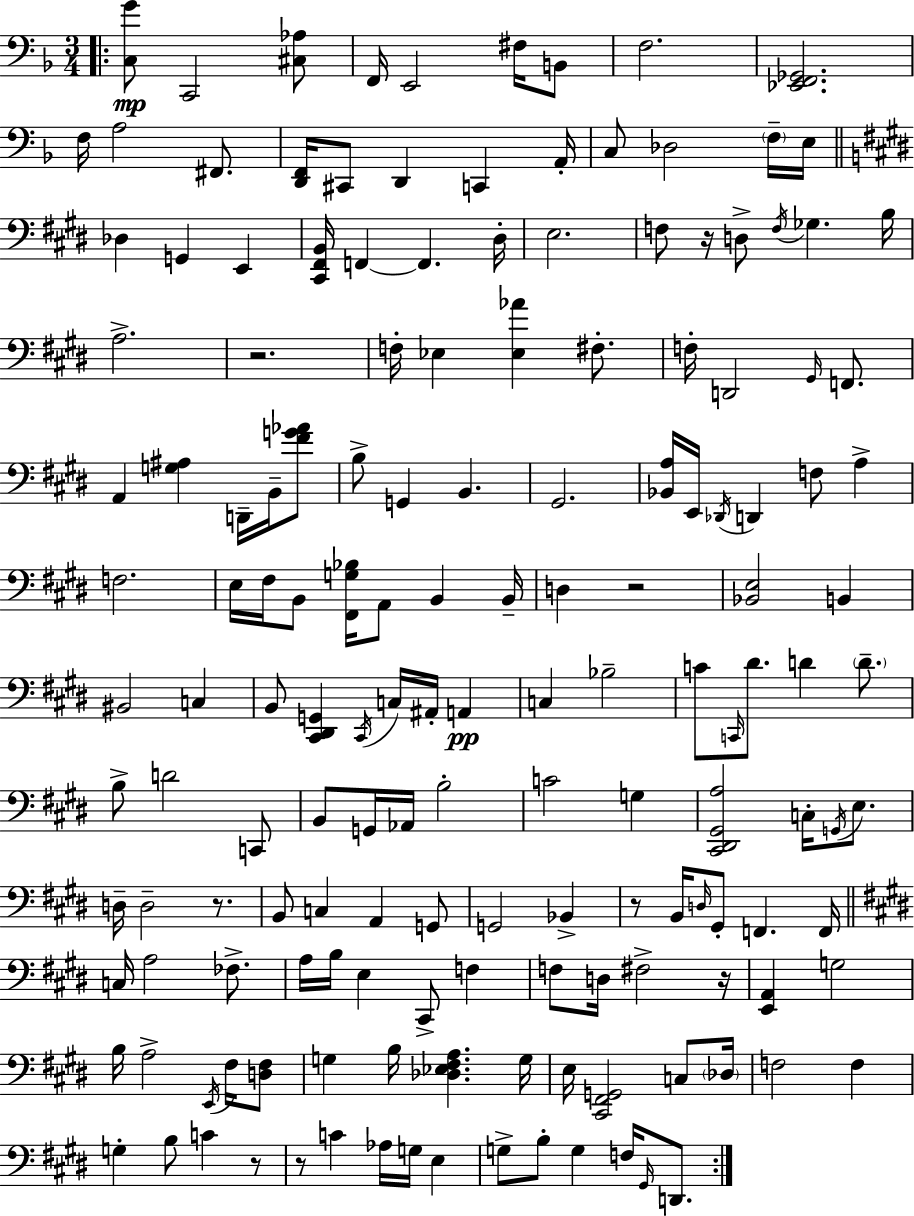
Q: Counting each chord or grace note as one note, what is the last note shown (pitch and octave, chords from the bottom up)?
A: D2